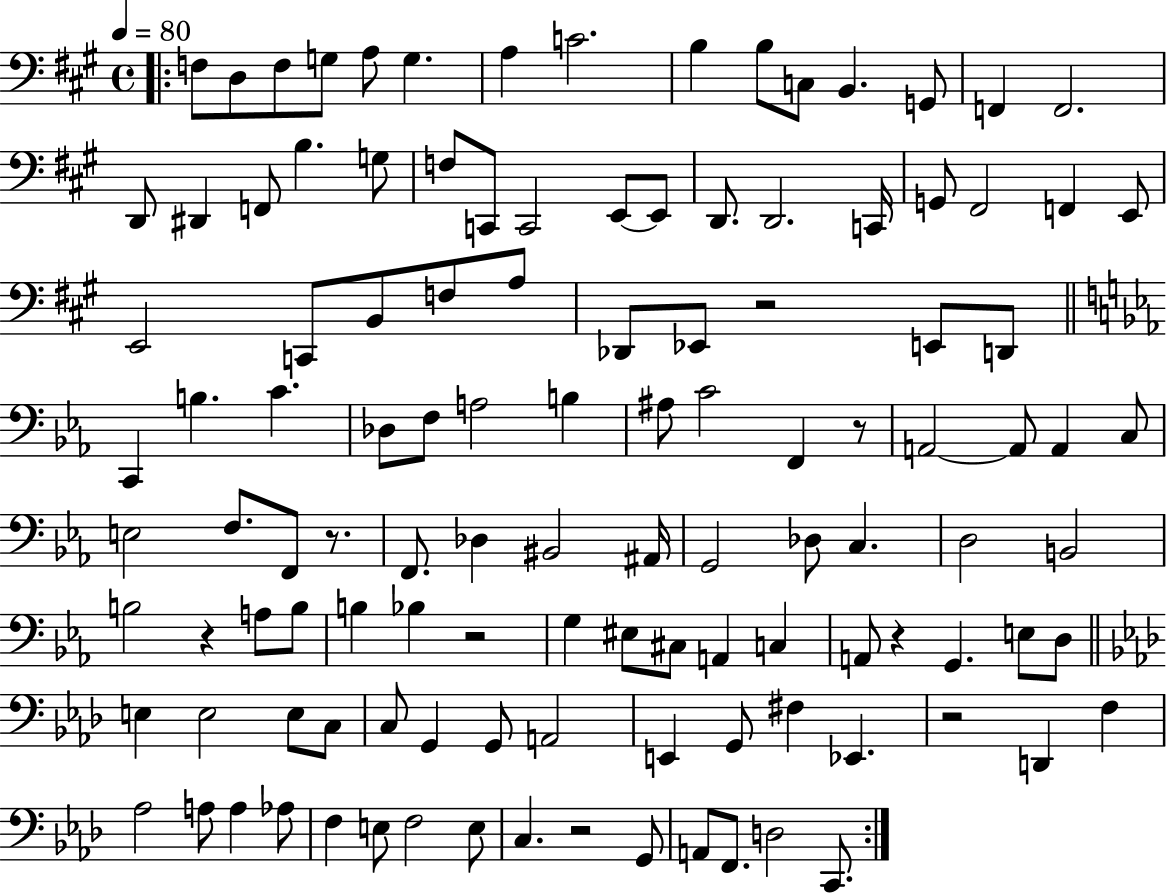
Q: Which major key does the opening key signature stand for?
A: A major